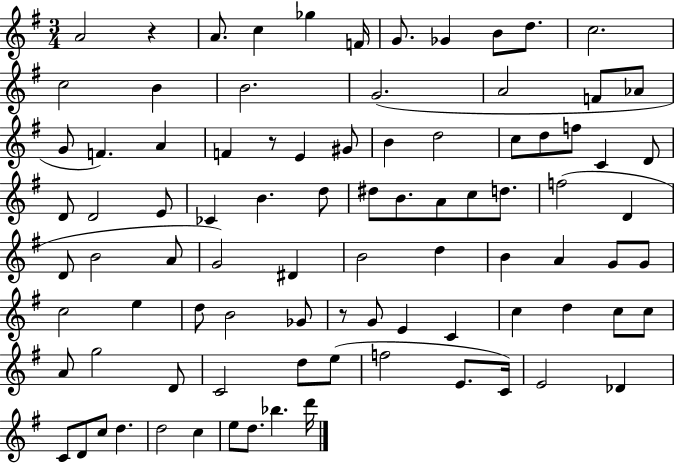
A4/h R/q A4/e. C5/q Gb5/q F4/s G4/e. Gb4/q B4/e D5/e. C5/h. C5/h B4/q B4/h. G4/h. A4/h F4/e Ab4/e G4/e F4/q. A4/q F4/q R/e E4/q G#4/e B4/q D5/h C5/e D5/e F5/e C4/q D4/e D4/e D4/h E4/e Cb4/q B4/q. D5/e D#5/e B4/e. A4/e C5/e D5/e. F5/h D4/q D4/e B4/h A4/e G4/h D#4/q B4/h D5/q B4/q A4/q G4/e G4/e C5/h E5/q D5/e B4/h Gb4/e R/e G4/e E4/q C4/q C5/q D5/q C5/e C5/e A4/e G5/h D4/e C4/h D5/e E5/e F5/h E4/e. C4/s E4/h Db4/q C4/e D4/e C5/e D5/q. D5/h C5/q E5/e D5/e. Bb5/q. D6/s